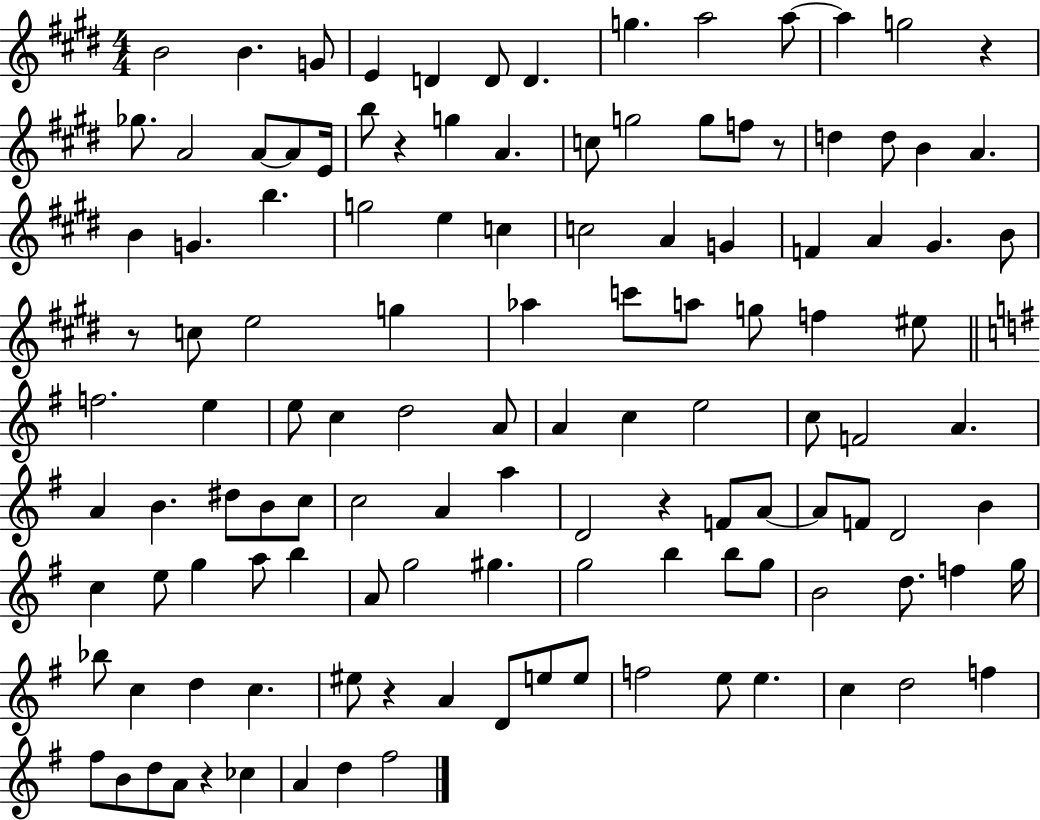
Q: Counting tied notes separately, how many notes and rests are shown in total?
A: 123